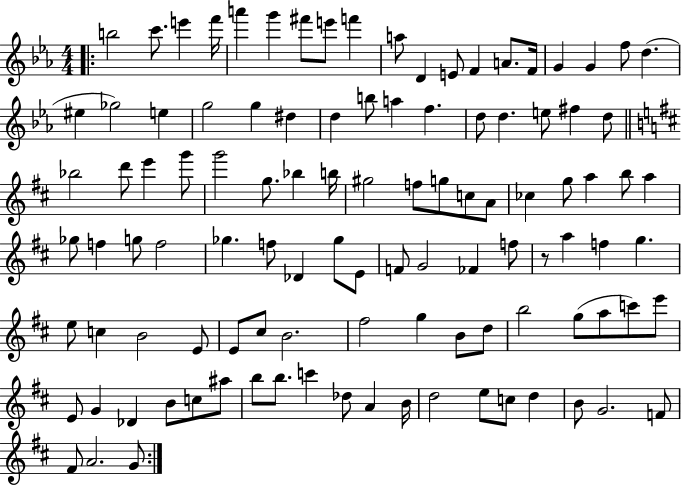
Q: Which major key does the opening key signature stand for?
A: Eb major